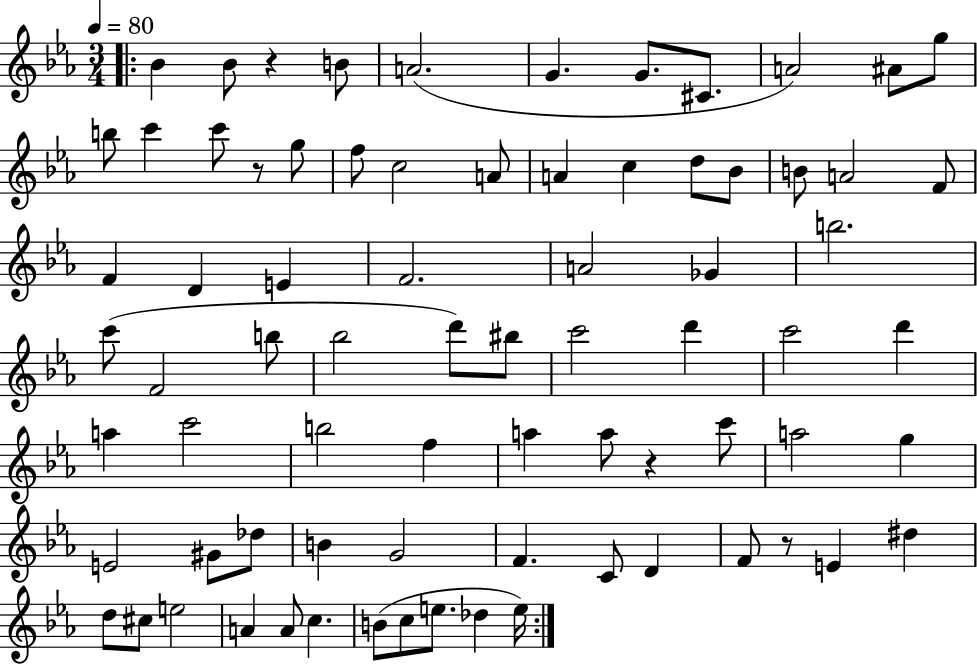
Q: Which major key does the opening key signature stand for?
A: Eb major